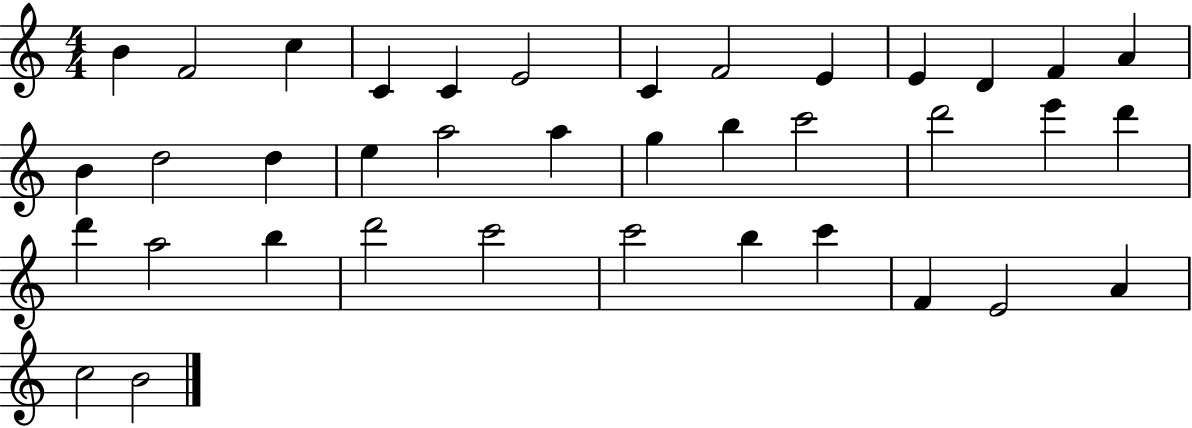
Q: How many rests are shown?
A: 0